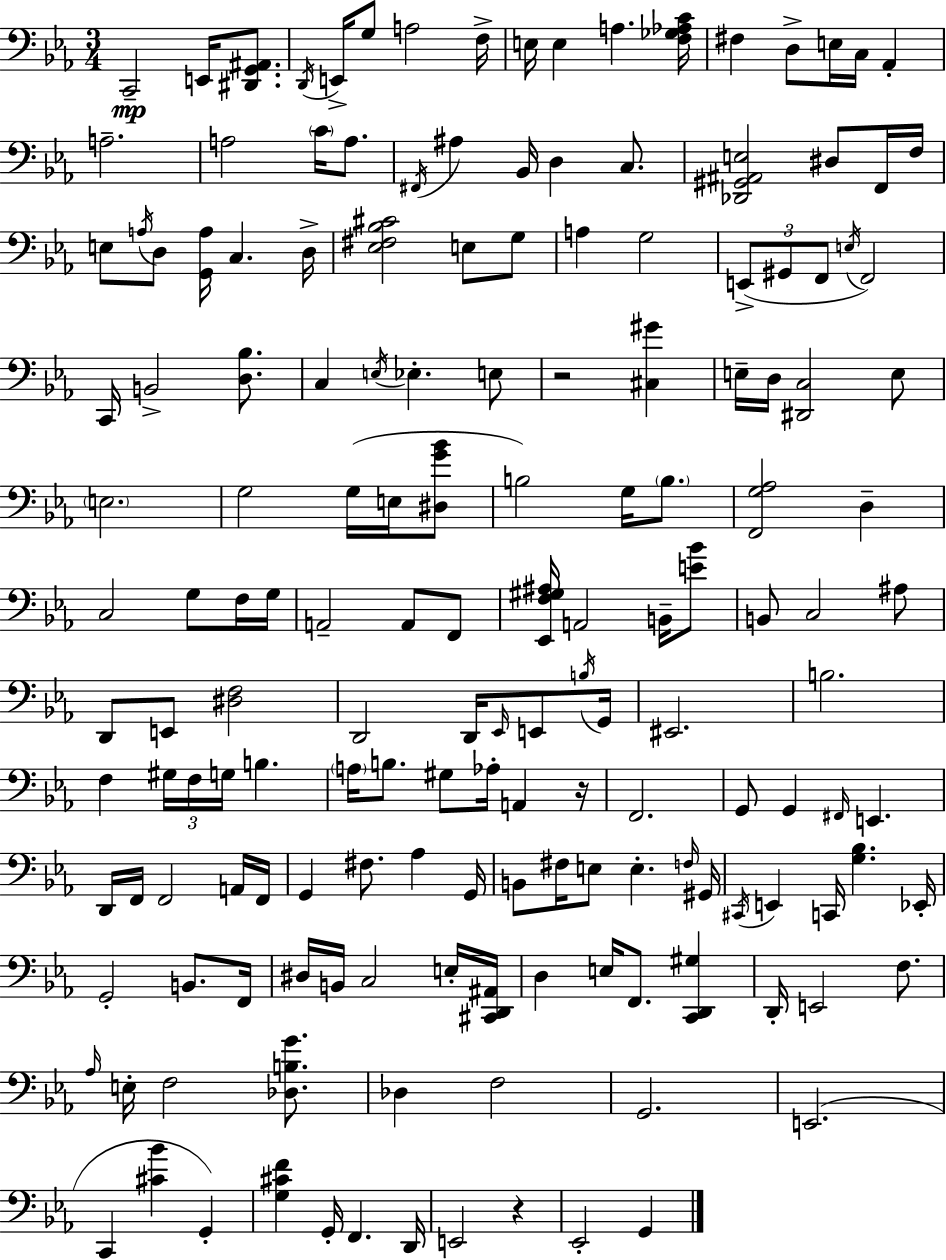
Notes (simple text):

C2/h E2/s [D#2,G2,A#2]/e. {D2/s} E2/s G3/e A3/h F3/s E3/s E3/q A3/q. [F3,Gb3,Ab3,C4]/s F#3/q D3/e E3/s C3/s Ab2/q A3/h. A3/h C4/s A3/e. {F#2/s} A#3/q Bb2/s D3/q C3/e. [Db2,G#2,A#2,E3]/h D#3/e F2/s F3/s E3/e {A3/s} D3/e [G2,A3]/s C3/q. D3/s [Eb3,F#3,Bb3,C#4]/h E3/e G3/e A3/q G3/h 3(E2/e G#2/e F2/e) {E3/s} F2/h C2/s B2/h [D3,Bb3]/e. C3/q {E3/s} Eb3/q. E3/e R/h [C#3,G#4]/q E3/s D3/s [D#2,C3]/h E3/e E3/h. G3/h G3/s E3/s [D#3,G4,Bb4]/e B3/h G3/s B3/e. [F2,G3,Ab3]/h D3/q C3/h G3/e F3/s G3/s A2/h A2/e F2/e [Eb2,F3,G#3,A#3]/s A2/h B2/s [E4,Bb4]/e B2/e C3/h A#3/e D2/e E2/e [D#3,F3]/h D2/h D2/s {Eb2/s} E2/e {B3/s} G2/s E#2/h. B3/h. F3/q 3(G#3/s F3/s G3/s) B3/q. A3/s B3/e. G#3/e Ab3/s A2/q R/s F2/h. G2/e G2/q {F#2/s} E2/q. D2/s F2/s F2/h A2/s F2/s G2/q F#3/e. Ab3/q G2/s B2/e F#3/s E3/e E3/q. {F3/s} G#2/s {C#2/s} E2/q C2/s [G3,Bb3]/q. Eb2/s G2/h B2/e. F2/s D#3/s B2/s C3/h E3/s [C#2,D2,A#2]/s D3/q E3/s F2/e. [C2,D2,G#3]/q D2/s E2/h F3/e. {Ab3/s} E3/s F3/h [Db3,B3,G4]/e. Db3/q F3/h G2/h. E2/h. C2/q [C#4,Bb4]/q G2/q [G3,C#4,F4]/q G2/s F2/q. D2/s E2/h R/q Eb2/h G2/q